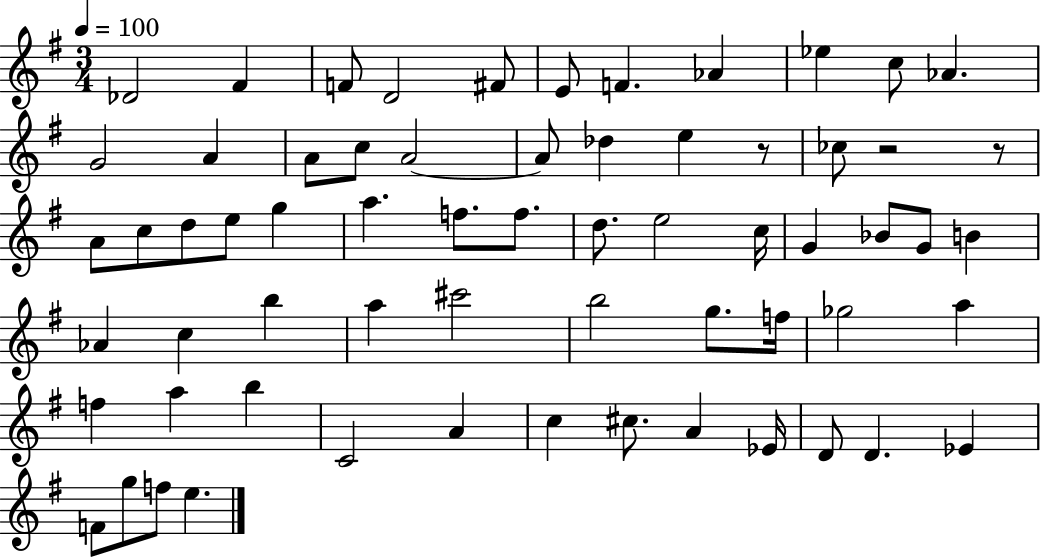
Db4/h F#4/q F4/e D4/h F#4/e E4/e F4/q. Ab4/q Eb5/q C5/e Ab4/q. G4/h A4/q A4/e C5/e A4/h A4/e Db5/q E5/q R/e Cb5/e R/h R/e A4/e C5/e D5/e E5/e G5/q A5/q. F5/e. F5/e. D5/e. E5/h C5/s G4/q Bb4/e G4/e B4/q Ab4/q C5/q B5/q A5/q C#6/h B5/h G5/e. F5/s Gb5/h A5/q F5/q A5/q B5/q C4/h A4/q C5/q C#5/e. A4/q Eb4/s D4/e D4/q. Eb4/q F4/e G5/e F5/e E5/q.